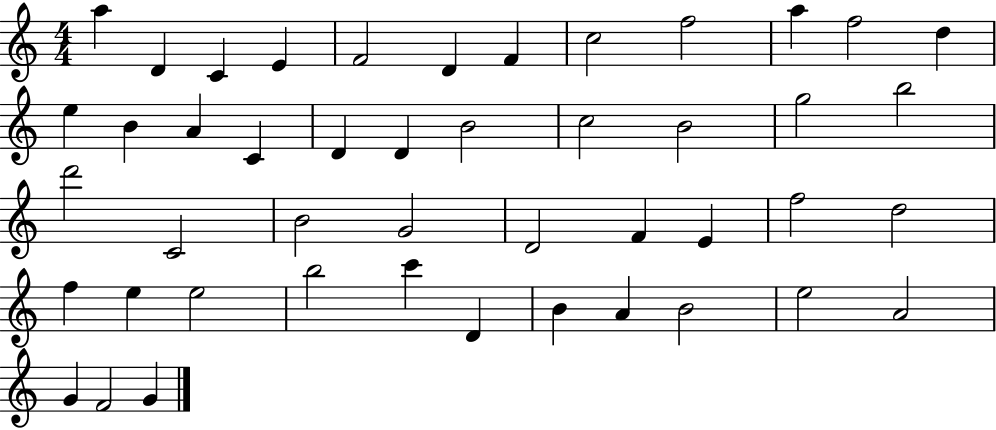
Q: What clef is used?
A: treble